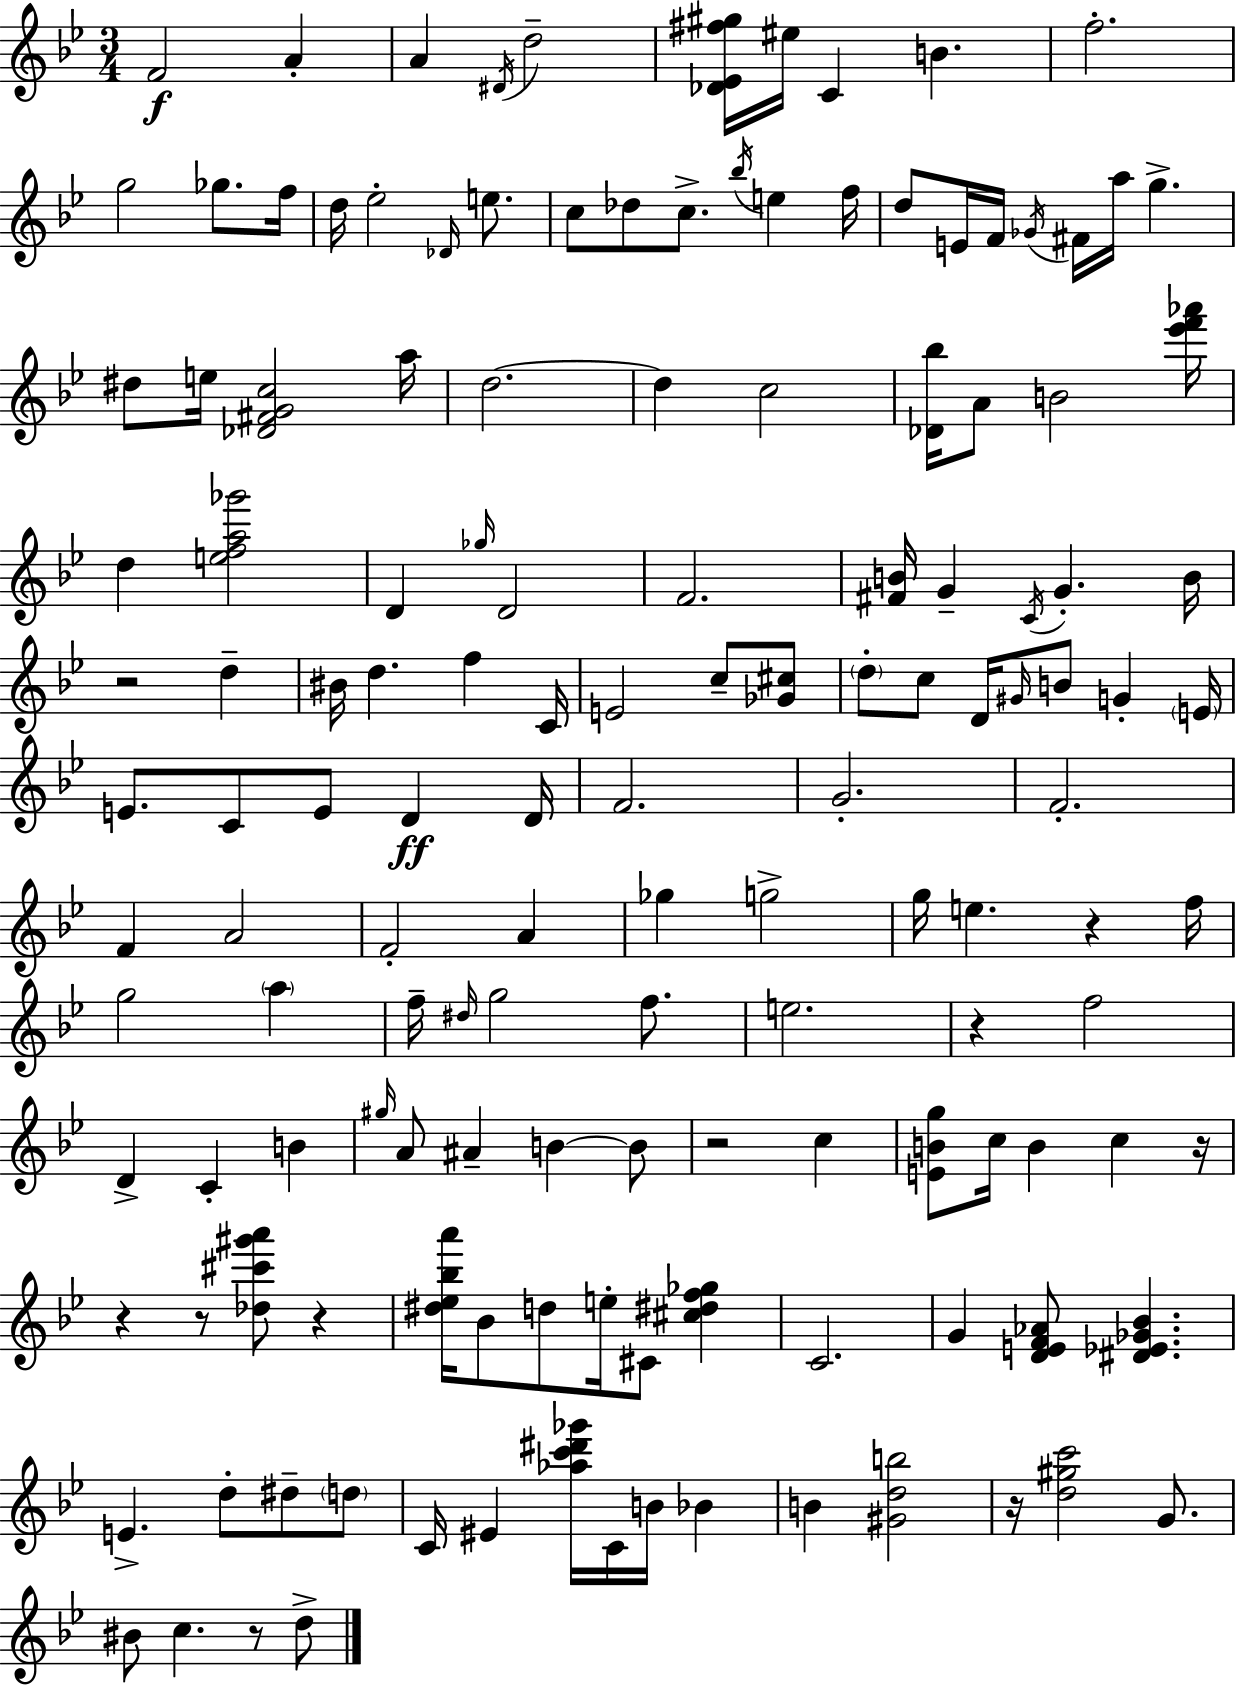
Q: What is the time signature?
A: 3/4